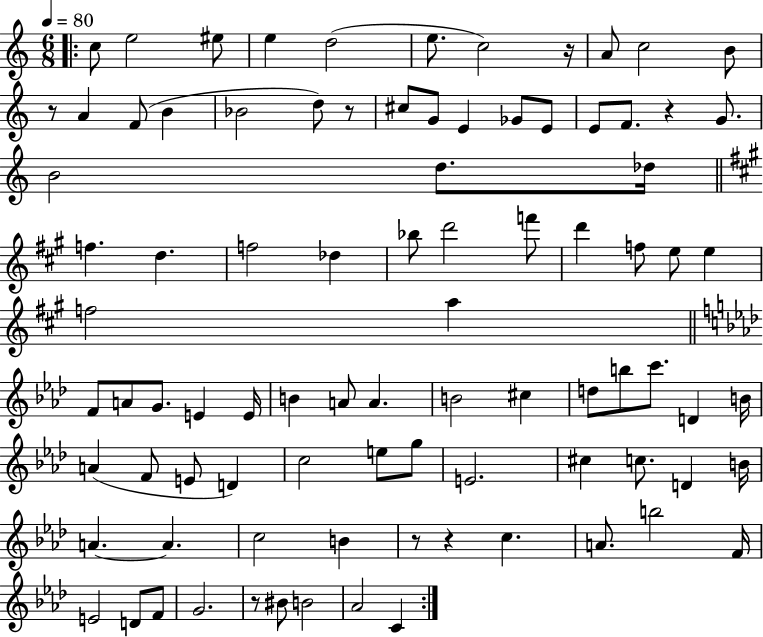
C5/e E5/h E#5/e E5/q D5/h E5/e. C5/h R/s A4/e C5/h B4/e R/e A4/q F4/e B4/q Bb4/h D5/e R/e C#5/e G4/e E4/q Gb4/e E4/e E4/e F4/e. R/q G4/e. B4/h D5/e. Db5/s F5/q. D5/q. F5/h Db5/q Bb5/e D6/h F6/e D6/q F5/e E5/e E5/q F5/h A5/q F4/e A4/e G4/e. E4/q E4/s B4/q A4/e A4/q. B4/h C#5/q D5/e B5/e C6/e. D4/q B4/s A4/q F4/e E4/e D4/q C5/h E5/e G5/e E4/h. C#5/q C5/e. D4/q B4/s A4/q. A4/q. C5/h B4/q R/e R/q C5/q. A4/e. B5/h F4/s E4/h D4/e F4/e G4/h. R/e B#4/e B4/h Ab4/h C4/q